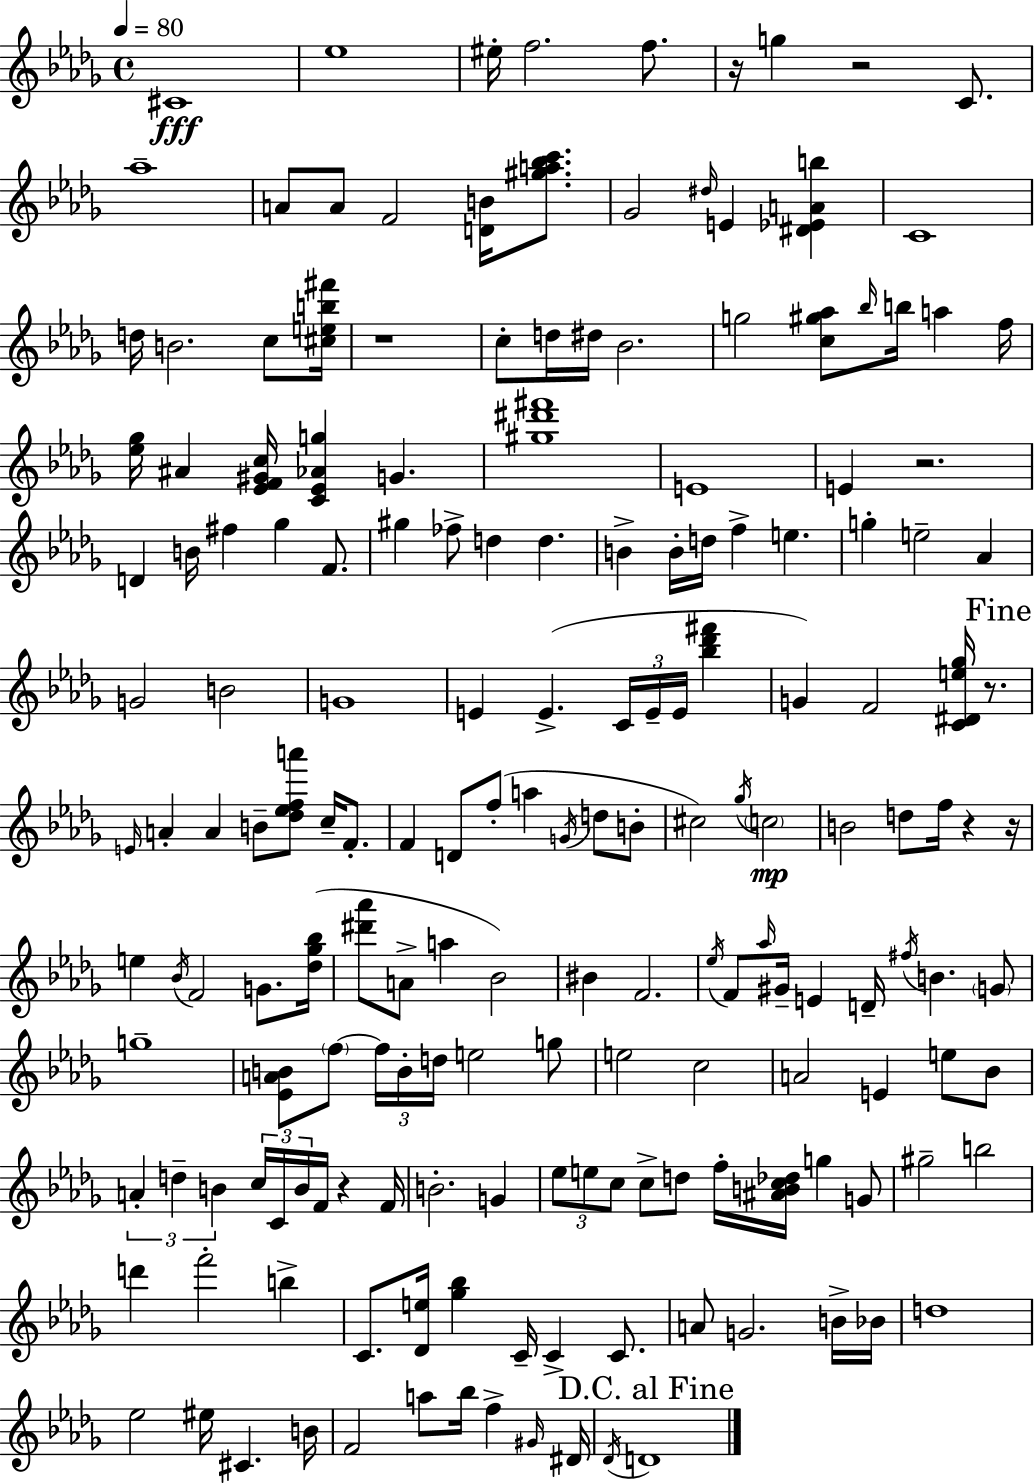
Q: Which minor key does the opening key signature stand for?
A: Bb minor